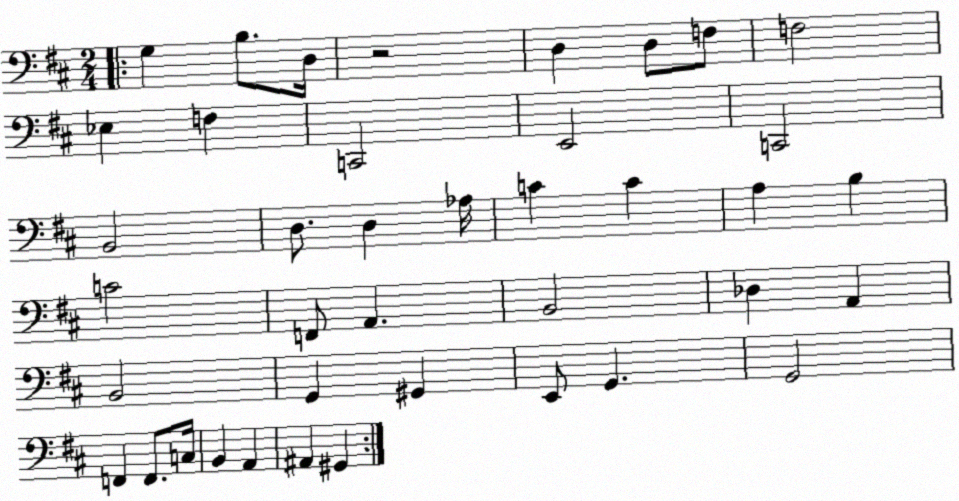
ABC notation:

X:1
T:
M:2/4
L:1/8
K:D clef=bass
|: G,2 B,3/2 D,/2 | z4 | D,2 D, =F, | =F,4 |
_E,2 =F,2 | =C,,4 | E,,4 | =C,,4 |
B,,4 | D,3/2 D,2 _A,/2 | =C2 =C2 | A,2 B,2 |
=C4 | =F,, A,,3 | B,,4 | _D,2 A,,2 |
B,,4 | G,,2 ^G,,2 | E,, G,,3 | G,,4 |
=F,,2 =F,,3/2 =C,/2 | B,,2 A,,2 | ^A,,2 ^G,,2 :|